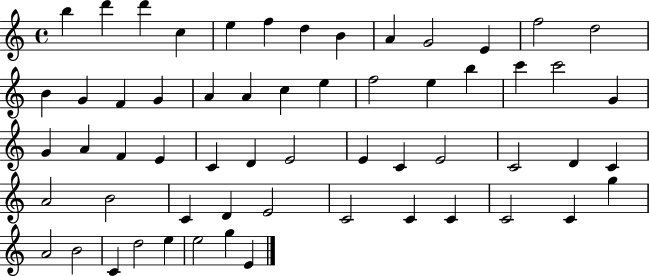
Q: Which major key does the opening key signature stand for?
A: C major